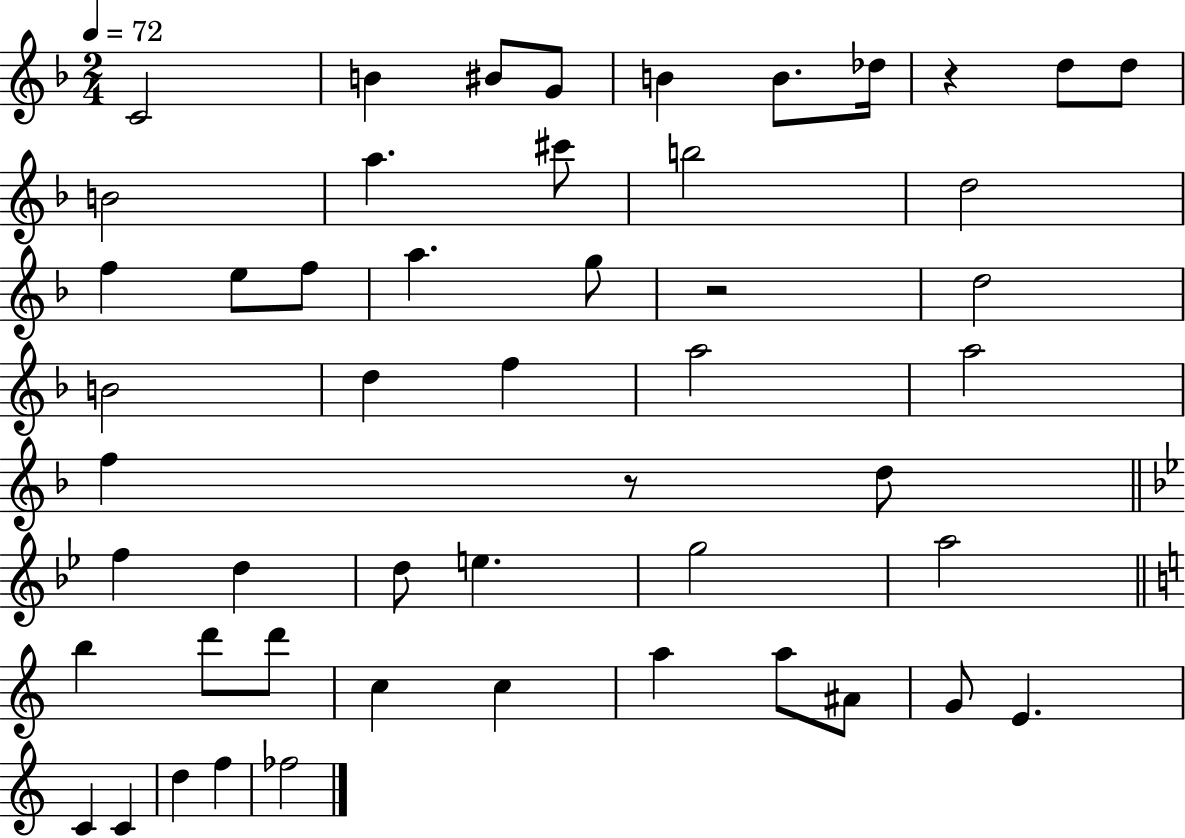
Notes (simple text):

C4/h B4/q B#4/e G4/e B4/q B4/e. Db5/s R/q D5/e D5/e B4/h A5/q. C#6/e B5/h D5/h F5/q E5/e F5/e A5/q. G5/e R/h D5/h B4/h D5/q F5/q A5/h A5/h F5/q R/e D5/e F5/q D5/q D5/e E5/q. G5/h A5/h B5/q D6/e D6/e C5/q C5/q A5/q A5/e A#4/e G4/e E4/q. C4/q C4/q D5/q F5/q Fb5/h